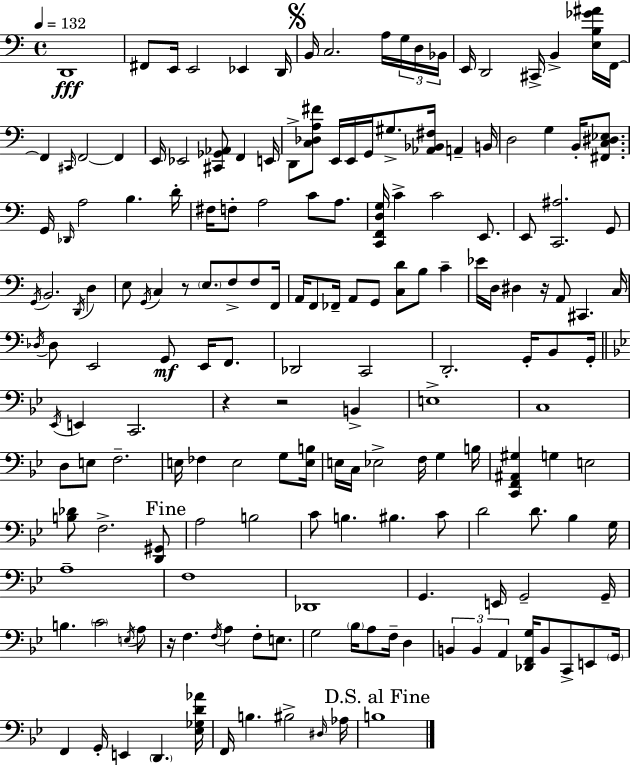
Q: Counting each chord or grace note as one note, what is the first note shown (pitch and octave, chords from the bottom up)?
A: D2